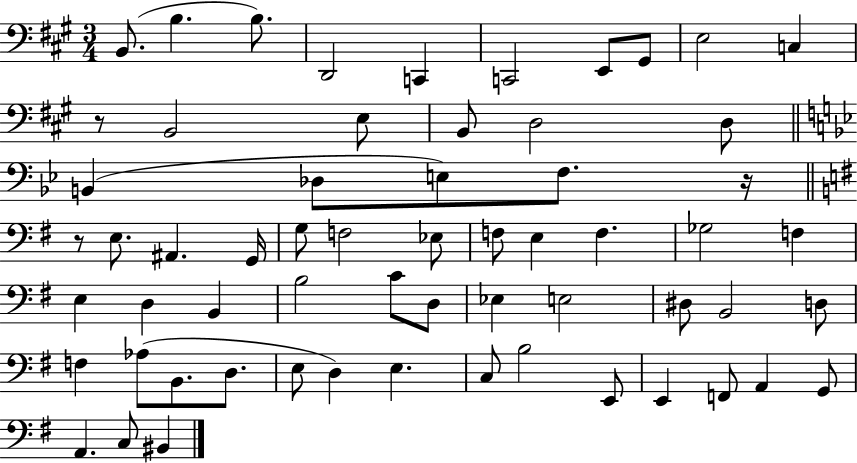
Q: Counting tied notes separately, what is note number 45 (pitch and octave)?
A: D3